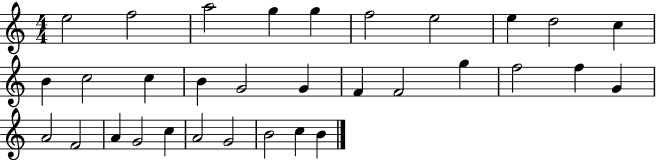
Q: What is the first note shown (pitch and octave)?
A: E5